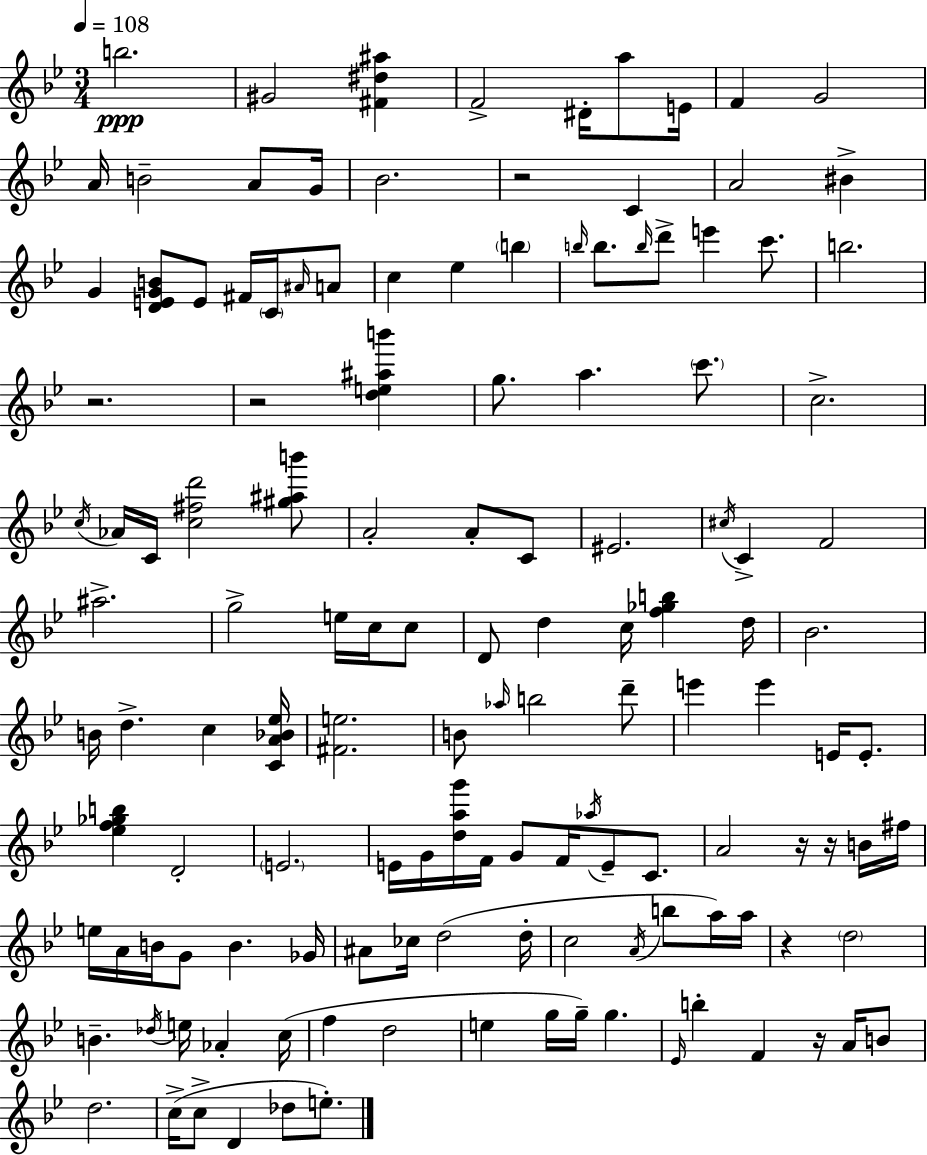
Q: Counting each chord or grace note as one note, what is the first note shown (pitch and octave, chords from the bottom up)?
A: B5